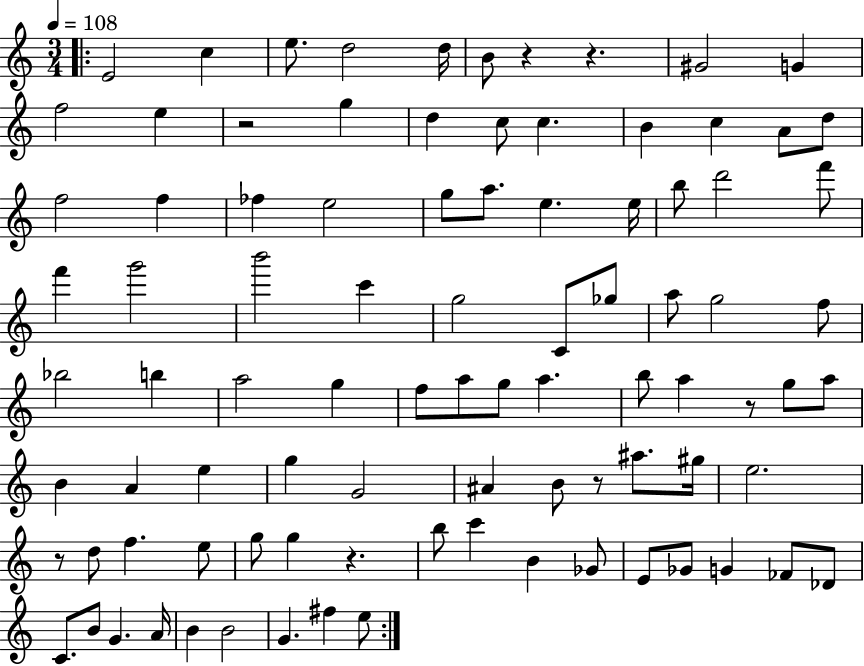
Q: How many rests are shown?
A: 7